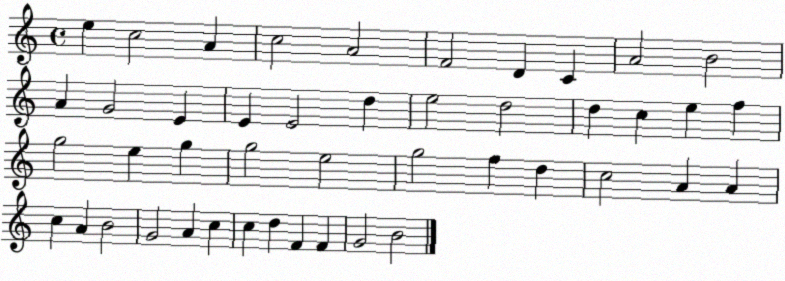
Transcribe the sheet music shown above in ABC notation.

X:1
T:
M:C
L:1/8
K:C
e2 c4 A2 | c4 A4 | F4 D2 C2 | A4 B4 |
A2 G4 E2 | E2 E4 d2 | e4 d4 | d2 c2 e2 f2 |
g4 e2 g2 | g4 e4 | g4 f2 d2 | c4 A2 A2 |
c2 A2 B4 | G4 A2 c2 | c2 d2 F2 F2 | G4 B4 |]